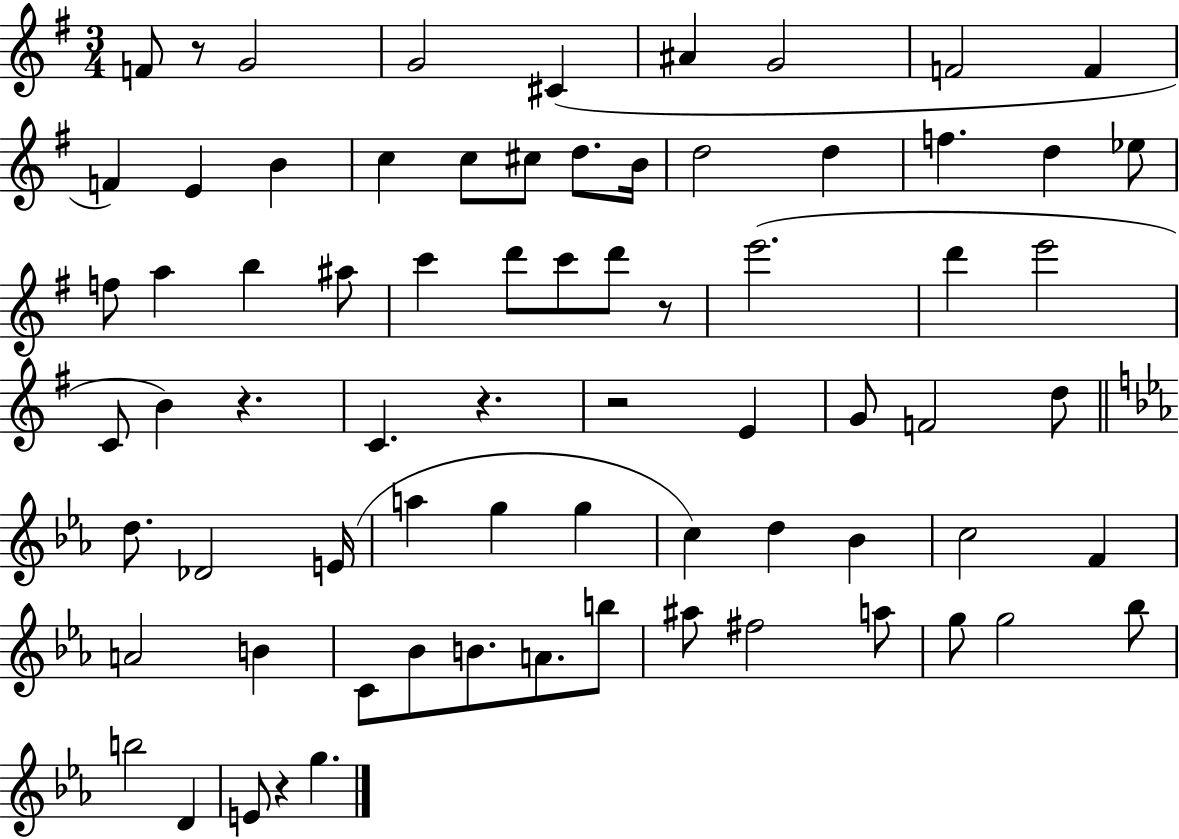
F4/e R/e G4/h G4/h C#4/q A#4/q G4/h F4/h F4/q F4/q E4/q B4/q C5/q C5/e C#5/e D5/e. B4/s D5/h D5/q F5/q. D5/q Eb5/e F5/e A5/q B5/q A#5/e C6/q D6/e C6/e D6/e R/e E6/h. D6/q E6/h C4/e B4/q R/q. C4/q. R/q. R/h E4/q G4/e F4/h D5/e D5/e. Db4/h E4/s A5/q G5/q G5/q C5/q D5/q Bb4/q C5/h F4/q A4/h B4/q C4/e Bb4/e B4/e. A4/e. B5/e A#5/e F#5/h A5/e G5/e G5/h Bb5/e B5/h D4/q E4/e R/q G5/q.